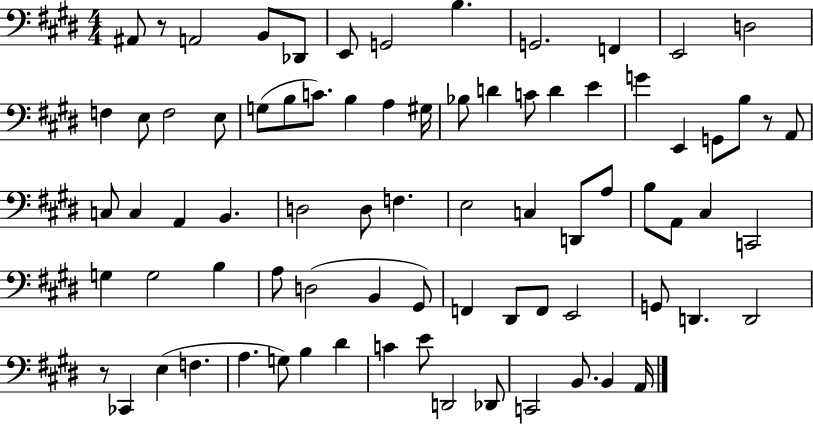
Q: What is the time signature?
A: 4/4